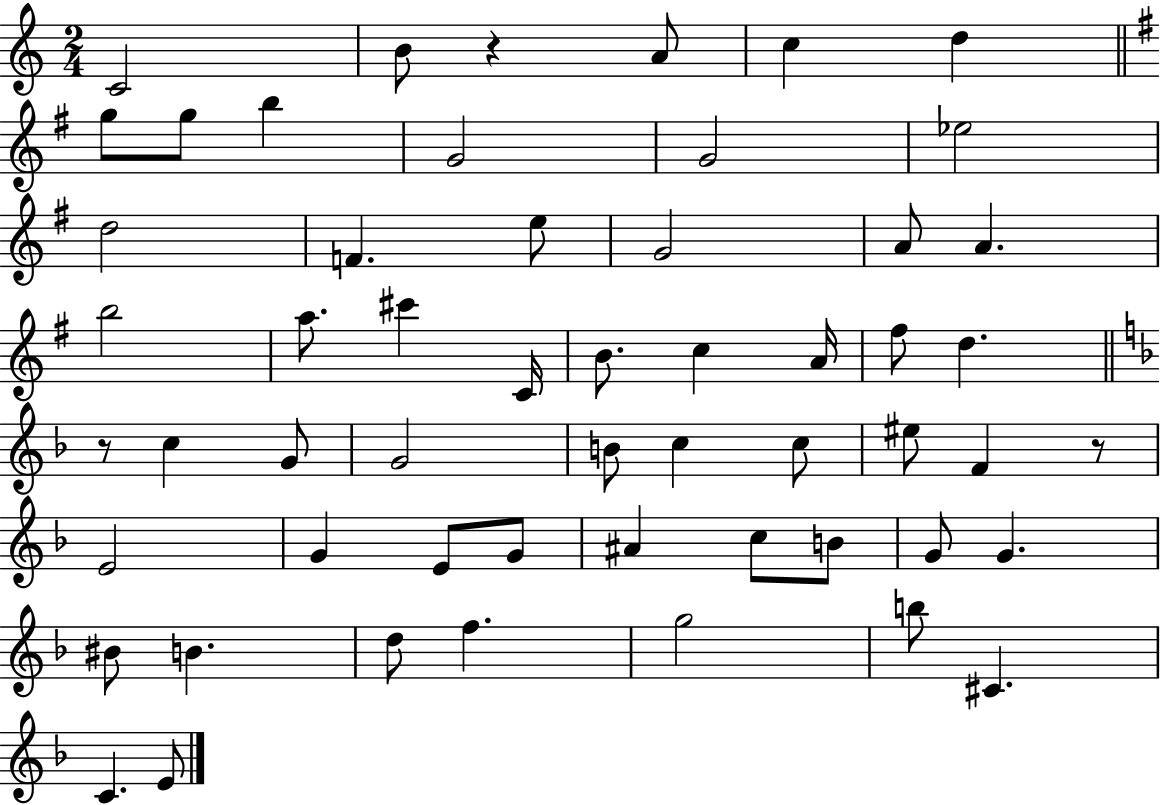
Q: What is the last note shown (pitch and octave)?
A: E4